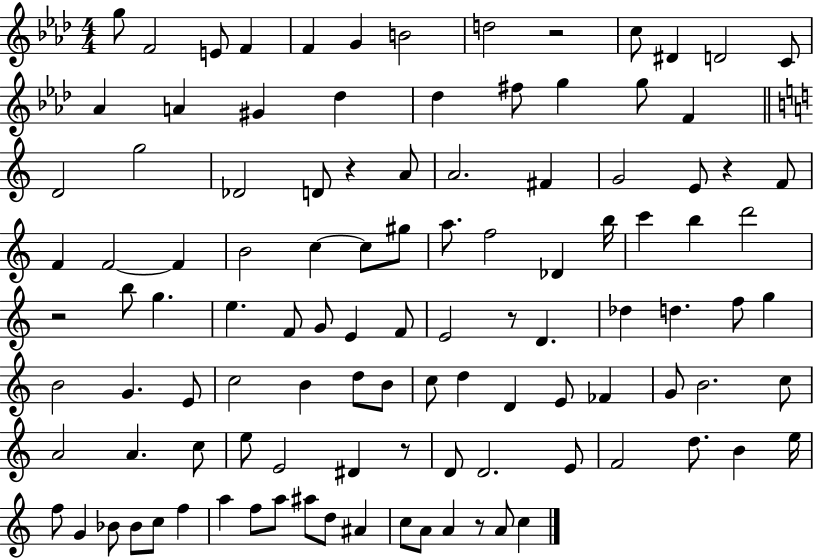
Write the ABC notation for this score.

X:1
T:
M:4/4
L:1/8
K:Ab
g F4 =E F2 | F2 G2 =B4 | =d4 z4 | c ^D2 =D4 C |
A2 =A2 ^G2 d2 | d2 ^f g2 g =F2 ||
K:Am
D4 g4 | _D4 =D z2 A | A6 ^F2 | G4 E z2 F |
F2 F4- F2 | B4 c2- c ^g | a3/2 f4 _D2 b/2 | c'2 b2 d'4 |
z4 b g3 | e3 F G E2 F | E4 z D3 | _d2 =d3 f g2 |
B4 G3 E | c4 B2 d B | c d2 D2 E _F2 | G B6 c |
A4 A3 c | e E4 ^D2 z | D D6 E | F4 d3/2 B2 e/2 |
f G2 _B _B c f2 | a2 f a ^a d ^A2 | c A A2 z A c2 |]